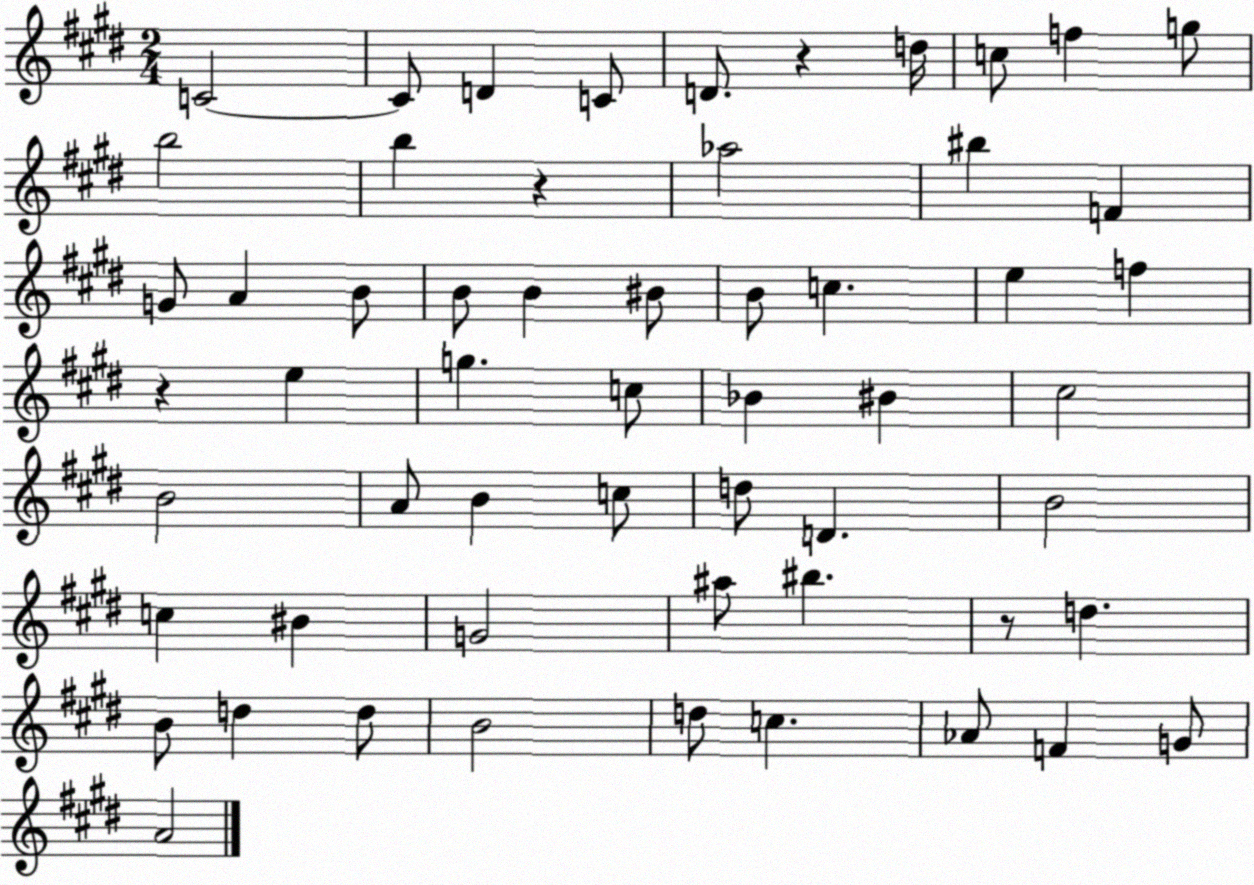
X:1
T:
M:2/4
L:1/8
K:E
=C4- | =C =D2 =C | =D3/2 z2 =d/2 | =c =f2 =g |
b4 | b2 z2 | _a4 | ^b2 =F2 |
=G A2 B | B B2 ^B | B =c3 | e2 =f2 |
z2 e2 | =g3 =c | _B2 ^B2 | c4 |
B4 | A B2 =c | =d =D3 | B4 |
=c2 ^B2 | =G4 | ^a ^b3 | z =d3 |
B =d2 =d | B4 | =d =c3 | _A =F2 =G |
A4 |]